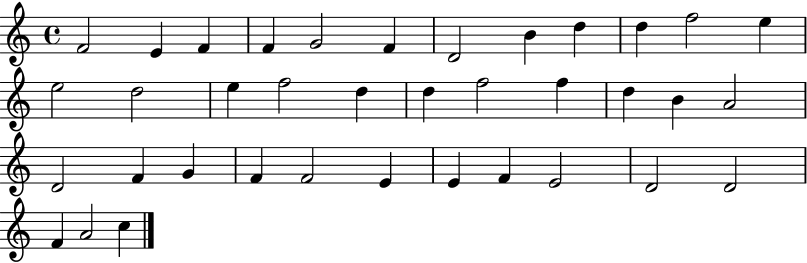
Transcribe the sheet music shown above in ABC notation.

X:1
T:
M:C
L:1/8
K:C
F4 E2 F2 | F2 G4 F2 | D4 B2 d2 | d2 f4 e2 |
e4 d4 | e2 f4 d2 | d2 f4 f2 | d2 B2 A4 |
D4 F2 G2 | F2 F4 E2 | E2 F2 E4 | D4 D4 |
F2 A4 c2 |]